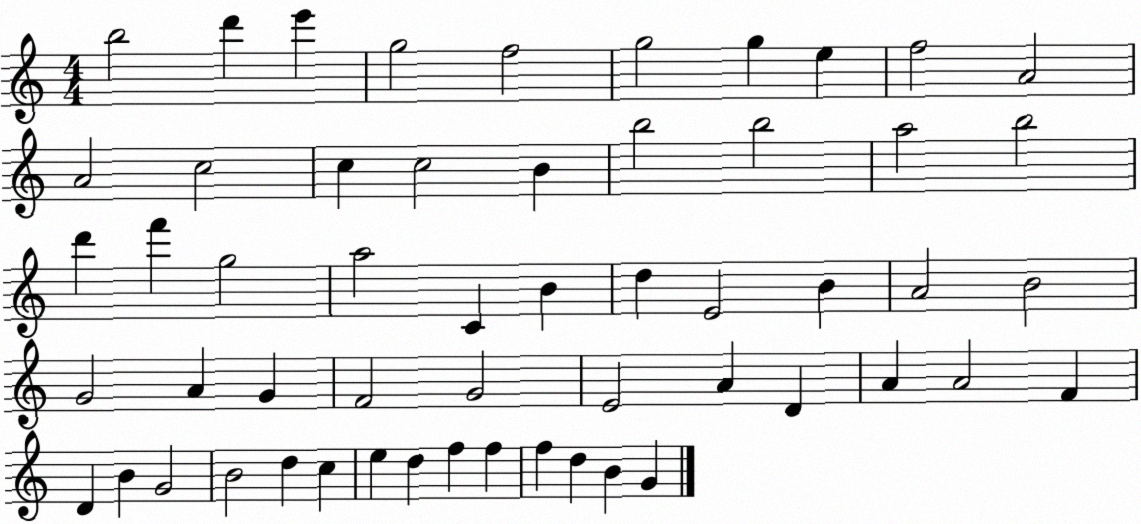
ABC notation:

X:1
T:
M:4/4
L:1/8
K:C
b4 d'2 e'2 | g4 f4 | g4 g2 e2 | f4 A4 |
A4 c4 | c2 c4 B2 | b4 b4 | a4 b4 |
d'2 f'2 g4 | a4 C2 B2 | d2 E4 B2 | A4 B4 |
G4 A2 G2 | F4 G4 | E4 A2 D2 | A2 A4 F2 |
D2 B2 G4 | B4 d2 c2 | e2 d2 f2 f2 | f2 d2 B2 G2 |]